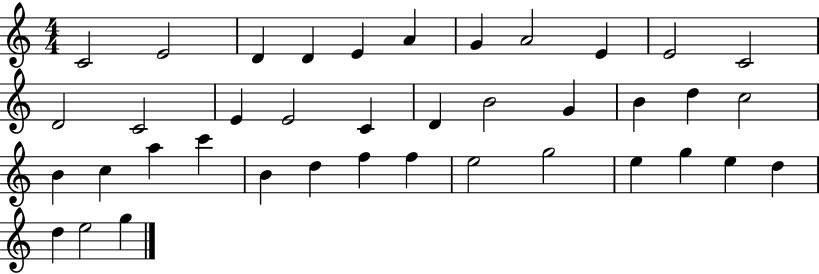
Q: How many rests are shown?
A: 0